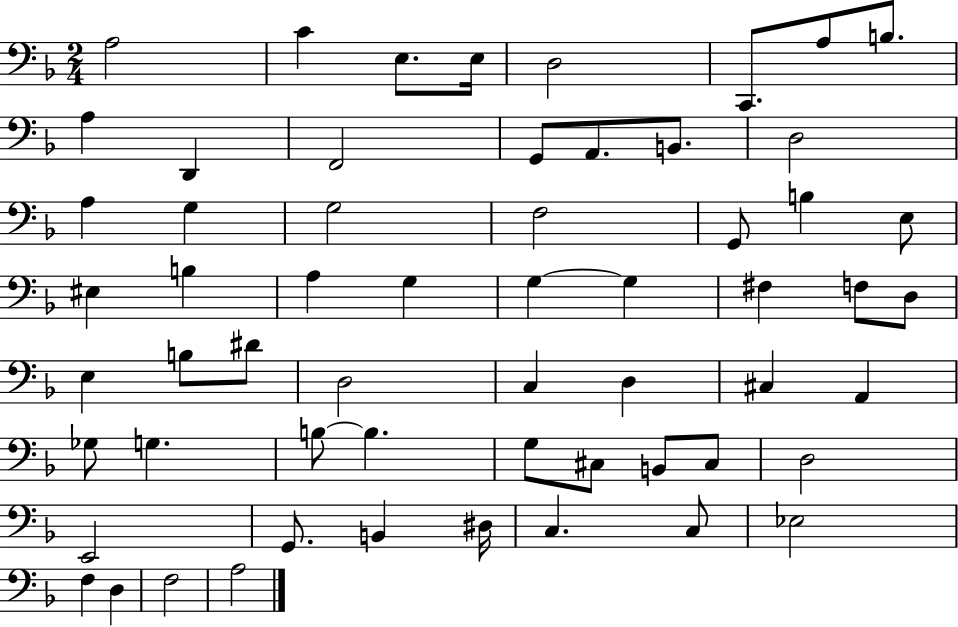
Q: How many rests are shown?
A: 0